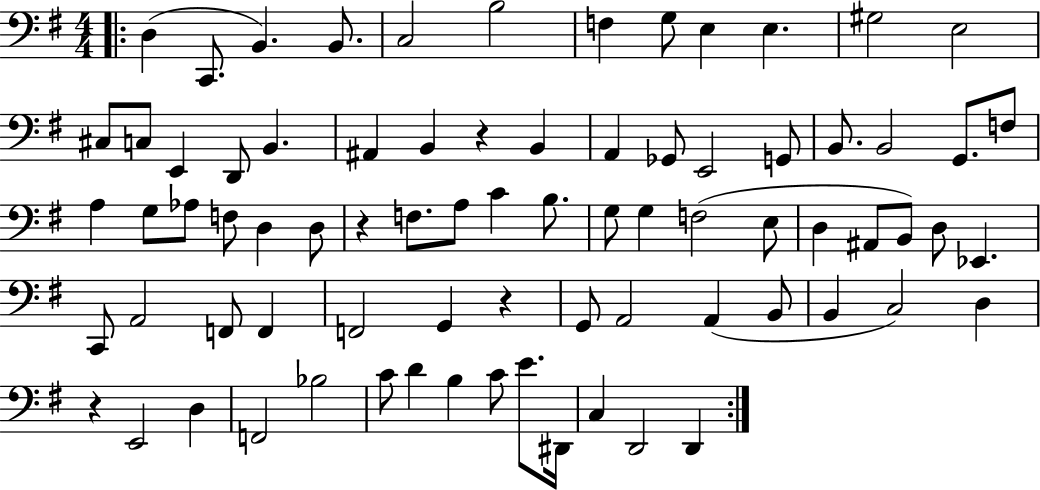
{
  \clef bass
  \numericTimeSignature
  \time 4/4
  \key g \major
  \repeat volta 2 { \bar ".|:" d4( c,8. b,4.) b,8. | c2 b2 | f4 g8 e4 e4. | gis2 e2 | \break cis8 c8 e,4 d,8 b,4. | ais,4 b,4 r4 b,4 | a,4 ges,8 e,2 g,8 | b,8. b,2 g,8. f8 | \break a4 g8 aes8 f8 d4 d8 | r4 f8. a8 c'4 b8. | g8 g4 f2( e8 | d4 ais,8 b,8) d8 ees,4. | \break c,8 a,2 f,8 f,4 | f,2 g,4 r4 | g,8 a,2 a,4( b,8 | b,4 c2) d4 | \break r4 e,2 d4 | f,2 bes2 | c'8 d'4 b4 c'8 e'8. dis,16 | c4 d,2 d,4 | \break }
}